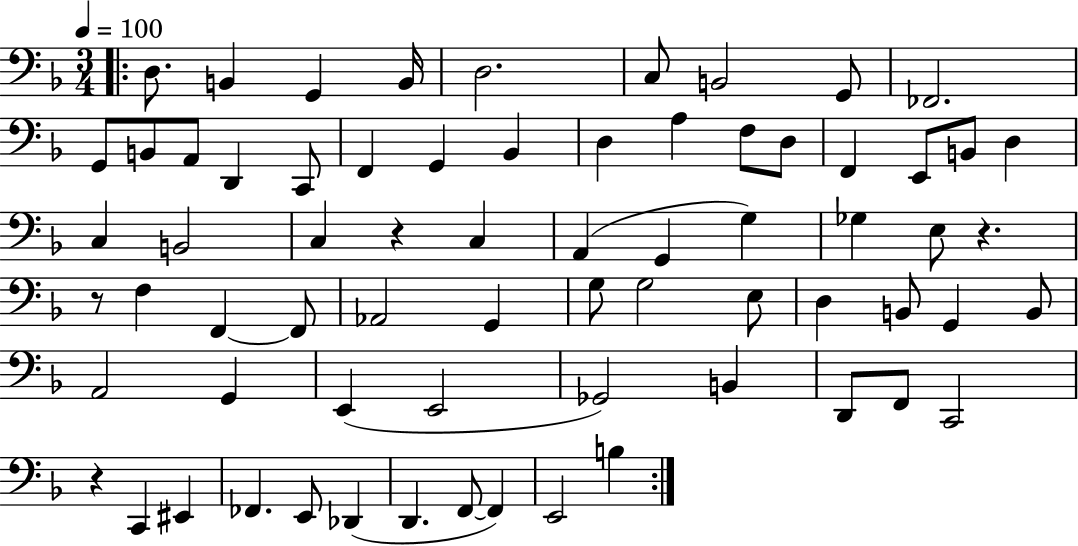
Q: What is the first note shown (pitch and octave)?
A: D3